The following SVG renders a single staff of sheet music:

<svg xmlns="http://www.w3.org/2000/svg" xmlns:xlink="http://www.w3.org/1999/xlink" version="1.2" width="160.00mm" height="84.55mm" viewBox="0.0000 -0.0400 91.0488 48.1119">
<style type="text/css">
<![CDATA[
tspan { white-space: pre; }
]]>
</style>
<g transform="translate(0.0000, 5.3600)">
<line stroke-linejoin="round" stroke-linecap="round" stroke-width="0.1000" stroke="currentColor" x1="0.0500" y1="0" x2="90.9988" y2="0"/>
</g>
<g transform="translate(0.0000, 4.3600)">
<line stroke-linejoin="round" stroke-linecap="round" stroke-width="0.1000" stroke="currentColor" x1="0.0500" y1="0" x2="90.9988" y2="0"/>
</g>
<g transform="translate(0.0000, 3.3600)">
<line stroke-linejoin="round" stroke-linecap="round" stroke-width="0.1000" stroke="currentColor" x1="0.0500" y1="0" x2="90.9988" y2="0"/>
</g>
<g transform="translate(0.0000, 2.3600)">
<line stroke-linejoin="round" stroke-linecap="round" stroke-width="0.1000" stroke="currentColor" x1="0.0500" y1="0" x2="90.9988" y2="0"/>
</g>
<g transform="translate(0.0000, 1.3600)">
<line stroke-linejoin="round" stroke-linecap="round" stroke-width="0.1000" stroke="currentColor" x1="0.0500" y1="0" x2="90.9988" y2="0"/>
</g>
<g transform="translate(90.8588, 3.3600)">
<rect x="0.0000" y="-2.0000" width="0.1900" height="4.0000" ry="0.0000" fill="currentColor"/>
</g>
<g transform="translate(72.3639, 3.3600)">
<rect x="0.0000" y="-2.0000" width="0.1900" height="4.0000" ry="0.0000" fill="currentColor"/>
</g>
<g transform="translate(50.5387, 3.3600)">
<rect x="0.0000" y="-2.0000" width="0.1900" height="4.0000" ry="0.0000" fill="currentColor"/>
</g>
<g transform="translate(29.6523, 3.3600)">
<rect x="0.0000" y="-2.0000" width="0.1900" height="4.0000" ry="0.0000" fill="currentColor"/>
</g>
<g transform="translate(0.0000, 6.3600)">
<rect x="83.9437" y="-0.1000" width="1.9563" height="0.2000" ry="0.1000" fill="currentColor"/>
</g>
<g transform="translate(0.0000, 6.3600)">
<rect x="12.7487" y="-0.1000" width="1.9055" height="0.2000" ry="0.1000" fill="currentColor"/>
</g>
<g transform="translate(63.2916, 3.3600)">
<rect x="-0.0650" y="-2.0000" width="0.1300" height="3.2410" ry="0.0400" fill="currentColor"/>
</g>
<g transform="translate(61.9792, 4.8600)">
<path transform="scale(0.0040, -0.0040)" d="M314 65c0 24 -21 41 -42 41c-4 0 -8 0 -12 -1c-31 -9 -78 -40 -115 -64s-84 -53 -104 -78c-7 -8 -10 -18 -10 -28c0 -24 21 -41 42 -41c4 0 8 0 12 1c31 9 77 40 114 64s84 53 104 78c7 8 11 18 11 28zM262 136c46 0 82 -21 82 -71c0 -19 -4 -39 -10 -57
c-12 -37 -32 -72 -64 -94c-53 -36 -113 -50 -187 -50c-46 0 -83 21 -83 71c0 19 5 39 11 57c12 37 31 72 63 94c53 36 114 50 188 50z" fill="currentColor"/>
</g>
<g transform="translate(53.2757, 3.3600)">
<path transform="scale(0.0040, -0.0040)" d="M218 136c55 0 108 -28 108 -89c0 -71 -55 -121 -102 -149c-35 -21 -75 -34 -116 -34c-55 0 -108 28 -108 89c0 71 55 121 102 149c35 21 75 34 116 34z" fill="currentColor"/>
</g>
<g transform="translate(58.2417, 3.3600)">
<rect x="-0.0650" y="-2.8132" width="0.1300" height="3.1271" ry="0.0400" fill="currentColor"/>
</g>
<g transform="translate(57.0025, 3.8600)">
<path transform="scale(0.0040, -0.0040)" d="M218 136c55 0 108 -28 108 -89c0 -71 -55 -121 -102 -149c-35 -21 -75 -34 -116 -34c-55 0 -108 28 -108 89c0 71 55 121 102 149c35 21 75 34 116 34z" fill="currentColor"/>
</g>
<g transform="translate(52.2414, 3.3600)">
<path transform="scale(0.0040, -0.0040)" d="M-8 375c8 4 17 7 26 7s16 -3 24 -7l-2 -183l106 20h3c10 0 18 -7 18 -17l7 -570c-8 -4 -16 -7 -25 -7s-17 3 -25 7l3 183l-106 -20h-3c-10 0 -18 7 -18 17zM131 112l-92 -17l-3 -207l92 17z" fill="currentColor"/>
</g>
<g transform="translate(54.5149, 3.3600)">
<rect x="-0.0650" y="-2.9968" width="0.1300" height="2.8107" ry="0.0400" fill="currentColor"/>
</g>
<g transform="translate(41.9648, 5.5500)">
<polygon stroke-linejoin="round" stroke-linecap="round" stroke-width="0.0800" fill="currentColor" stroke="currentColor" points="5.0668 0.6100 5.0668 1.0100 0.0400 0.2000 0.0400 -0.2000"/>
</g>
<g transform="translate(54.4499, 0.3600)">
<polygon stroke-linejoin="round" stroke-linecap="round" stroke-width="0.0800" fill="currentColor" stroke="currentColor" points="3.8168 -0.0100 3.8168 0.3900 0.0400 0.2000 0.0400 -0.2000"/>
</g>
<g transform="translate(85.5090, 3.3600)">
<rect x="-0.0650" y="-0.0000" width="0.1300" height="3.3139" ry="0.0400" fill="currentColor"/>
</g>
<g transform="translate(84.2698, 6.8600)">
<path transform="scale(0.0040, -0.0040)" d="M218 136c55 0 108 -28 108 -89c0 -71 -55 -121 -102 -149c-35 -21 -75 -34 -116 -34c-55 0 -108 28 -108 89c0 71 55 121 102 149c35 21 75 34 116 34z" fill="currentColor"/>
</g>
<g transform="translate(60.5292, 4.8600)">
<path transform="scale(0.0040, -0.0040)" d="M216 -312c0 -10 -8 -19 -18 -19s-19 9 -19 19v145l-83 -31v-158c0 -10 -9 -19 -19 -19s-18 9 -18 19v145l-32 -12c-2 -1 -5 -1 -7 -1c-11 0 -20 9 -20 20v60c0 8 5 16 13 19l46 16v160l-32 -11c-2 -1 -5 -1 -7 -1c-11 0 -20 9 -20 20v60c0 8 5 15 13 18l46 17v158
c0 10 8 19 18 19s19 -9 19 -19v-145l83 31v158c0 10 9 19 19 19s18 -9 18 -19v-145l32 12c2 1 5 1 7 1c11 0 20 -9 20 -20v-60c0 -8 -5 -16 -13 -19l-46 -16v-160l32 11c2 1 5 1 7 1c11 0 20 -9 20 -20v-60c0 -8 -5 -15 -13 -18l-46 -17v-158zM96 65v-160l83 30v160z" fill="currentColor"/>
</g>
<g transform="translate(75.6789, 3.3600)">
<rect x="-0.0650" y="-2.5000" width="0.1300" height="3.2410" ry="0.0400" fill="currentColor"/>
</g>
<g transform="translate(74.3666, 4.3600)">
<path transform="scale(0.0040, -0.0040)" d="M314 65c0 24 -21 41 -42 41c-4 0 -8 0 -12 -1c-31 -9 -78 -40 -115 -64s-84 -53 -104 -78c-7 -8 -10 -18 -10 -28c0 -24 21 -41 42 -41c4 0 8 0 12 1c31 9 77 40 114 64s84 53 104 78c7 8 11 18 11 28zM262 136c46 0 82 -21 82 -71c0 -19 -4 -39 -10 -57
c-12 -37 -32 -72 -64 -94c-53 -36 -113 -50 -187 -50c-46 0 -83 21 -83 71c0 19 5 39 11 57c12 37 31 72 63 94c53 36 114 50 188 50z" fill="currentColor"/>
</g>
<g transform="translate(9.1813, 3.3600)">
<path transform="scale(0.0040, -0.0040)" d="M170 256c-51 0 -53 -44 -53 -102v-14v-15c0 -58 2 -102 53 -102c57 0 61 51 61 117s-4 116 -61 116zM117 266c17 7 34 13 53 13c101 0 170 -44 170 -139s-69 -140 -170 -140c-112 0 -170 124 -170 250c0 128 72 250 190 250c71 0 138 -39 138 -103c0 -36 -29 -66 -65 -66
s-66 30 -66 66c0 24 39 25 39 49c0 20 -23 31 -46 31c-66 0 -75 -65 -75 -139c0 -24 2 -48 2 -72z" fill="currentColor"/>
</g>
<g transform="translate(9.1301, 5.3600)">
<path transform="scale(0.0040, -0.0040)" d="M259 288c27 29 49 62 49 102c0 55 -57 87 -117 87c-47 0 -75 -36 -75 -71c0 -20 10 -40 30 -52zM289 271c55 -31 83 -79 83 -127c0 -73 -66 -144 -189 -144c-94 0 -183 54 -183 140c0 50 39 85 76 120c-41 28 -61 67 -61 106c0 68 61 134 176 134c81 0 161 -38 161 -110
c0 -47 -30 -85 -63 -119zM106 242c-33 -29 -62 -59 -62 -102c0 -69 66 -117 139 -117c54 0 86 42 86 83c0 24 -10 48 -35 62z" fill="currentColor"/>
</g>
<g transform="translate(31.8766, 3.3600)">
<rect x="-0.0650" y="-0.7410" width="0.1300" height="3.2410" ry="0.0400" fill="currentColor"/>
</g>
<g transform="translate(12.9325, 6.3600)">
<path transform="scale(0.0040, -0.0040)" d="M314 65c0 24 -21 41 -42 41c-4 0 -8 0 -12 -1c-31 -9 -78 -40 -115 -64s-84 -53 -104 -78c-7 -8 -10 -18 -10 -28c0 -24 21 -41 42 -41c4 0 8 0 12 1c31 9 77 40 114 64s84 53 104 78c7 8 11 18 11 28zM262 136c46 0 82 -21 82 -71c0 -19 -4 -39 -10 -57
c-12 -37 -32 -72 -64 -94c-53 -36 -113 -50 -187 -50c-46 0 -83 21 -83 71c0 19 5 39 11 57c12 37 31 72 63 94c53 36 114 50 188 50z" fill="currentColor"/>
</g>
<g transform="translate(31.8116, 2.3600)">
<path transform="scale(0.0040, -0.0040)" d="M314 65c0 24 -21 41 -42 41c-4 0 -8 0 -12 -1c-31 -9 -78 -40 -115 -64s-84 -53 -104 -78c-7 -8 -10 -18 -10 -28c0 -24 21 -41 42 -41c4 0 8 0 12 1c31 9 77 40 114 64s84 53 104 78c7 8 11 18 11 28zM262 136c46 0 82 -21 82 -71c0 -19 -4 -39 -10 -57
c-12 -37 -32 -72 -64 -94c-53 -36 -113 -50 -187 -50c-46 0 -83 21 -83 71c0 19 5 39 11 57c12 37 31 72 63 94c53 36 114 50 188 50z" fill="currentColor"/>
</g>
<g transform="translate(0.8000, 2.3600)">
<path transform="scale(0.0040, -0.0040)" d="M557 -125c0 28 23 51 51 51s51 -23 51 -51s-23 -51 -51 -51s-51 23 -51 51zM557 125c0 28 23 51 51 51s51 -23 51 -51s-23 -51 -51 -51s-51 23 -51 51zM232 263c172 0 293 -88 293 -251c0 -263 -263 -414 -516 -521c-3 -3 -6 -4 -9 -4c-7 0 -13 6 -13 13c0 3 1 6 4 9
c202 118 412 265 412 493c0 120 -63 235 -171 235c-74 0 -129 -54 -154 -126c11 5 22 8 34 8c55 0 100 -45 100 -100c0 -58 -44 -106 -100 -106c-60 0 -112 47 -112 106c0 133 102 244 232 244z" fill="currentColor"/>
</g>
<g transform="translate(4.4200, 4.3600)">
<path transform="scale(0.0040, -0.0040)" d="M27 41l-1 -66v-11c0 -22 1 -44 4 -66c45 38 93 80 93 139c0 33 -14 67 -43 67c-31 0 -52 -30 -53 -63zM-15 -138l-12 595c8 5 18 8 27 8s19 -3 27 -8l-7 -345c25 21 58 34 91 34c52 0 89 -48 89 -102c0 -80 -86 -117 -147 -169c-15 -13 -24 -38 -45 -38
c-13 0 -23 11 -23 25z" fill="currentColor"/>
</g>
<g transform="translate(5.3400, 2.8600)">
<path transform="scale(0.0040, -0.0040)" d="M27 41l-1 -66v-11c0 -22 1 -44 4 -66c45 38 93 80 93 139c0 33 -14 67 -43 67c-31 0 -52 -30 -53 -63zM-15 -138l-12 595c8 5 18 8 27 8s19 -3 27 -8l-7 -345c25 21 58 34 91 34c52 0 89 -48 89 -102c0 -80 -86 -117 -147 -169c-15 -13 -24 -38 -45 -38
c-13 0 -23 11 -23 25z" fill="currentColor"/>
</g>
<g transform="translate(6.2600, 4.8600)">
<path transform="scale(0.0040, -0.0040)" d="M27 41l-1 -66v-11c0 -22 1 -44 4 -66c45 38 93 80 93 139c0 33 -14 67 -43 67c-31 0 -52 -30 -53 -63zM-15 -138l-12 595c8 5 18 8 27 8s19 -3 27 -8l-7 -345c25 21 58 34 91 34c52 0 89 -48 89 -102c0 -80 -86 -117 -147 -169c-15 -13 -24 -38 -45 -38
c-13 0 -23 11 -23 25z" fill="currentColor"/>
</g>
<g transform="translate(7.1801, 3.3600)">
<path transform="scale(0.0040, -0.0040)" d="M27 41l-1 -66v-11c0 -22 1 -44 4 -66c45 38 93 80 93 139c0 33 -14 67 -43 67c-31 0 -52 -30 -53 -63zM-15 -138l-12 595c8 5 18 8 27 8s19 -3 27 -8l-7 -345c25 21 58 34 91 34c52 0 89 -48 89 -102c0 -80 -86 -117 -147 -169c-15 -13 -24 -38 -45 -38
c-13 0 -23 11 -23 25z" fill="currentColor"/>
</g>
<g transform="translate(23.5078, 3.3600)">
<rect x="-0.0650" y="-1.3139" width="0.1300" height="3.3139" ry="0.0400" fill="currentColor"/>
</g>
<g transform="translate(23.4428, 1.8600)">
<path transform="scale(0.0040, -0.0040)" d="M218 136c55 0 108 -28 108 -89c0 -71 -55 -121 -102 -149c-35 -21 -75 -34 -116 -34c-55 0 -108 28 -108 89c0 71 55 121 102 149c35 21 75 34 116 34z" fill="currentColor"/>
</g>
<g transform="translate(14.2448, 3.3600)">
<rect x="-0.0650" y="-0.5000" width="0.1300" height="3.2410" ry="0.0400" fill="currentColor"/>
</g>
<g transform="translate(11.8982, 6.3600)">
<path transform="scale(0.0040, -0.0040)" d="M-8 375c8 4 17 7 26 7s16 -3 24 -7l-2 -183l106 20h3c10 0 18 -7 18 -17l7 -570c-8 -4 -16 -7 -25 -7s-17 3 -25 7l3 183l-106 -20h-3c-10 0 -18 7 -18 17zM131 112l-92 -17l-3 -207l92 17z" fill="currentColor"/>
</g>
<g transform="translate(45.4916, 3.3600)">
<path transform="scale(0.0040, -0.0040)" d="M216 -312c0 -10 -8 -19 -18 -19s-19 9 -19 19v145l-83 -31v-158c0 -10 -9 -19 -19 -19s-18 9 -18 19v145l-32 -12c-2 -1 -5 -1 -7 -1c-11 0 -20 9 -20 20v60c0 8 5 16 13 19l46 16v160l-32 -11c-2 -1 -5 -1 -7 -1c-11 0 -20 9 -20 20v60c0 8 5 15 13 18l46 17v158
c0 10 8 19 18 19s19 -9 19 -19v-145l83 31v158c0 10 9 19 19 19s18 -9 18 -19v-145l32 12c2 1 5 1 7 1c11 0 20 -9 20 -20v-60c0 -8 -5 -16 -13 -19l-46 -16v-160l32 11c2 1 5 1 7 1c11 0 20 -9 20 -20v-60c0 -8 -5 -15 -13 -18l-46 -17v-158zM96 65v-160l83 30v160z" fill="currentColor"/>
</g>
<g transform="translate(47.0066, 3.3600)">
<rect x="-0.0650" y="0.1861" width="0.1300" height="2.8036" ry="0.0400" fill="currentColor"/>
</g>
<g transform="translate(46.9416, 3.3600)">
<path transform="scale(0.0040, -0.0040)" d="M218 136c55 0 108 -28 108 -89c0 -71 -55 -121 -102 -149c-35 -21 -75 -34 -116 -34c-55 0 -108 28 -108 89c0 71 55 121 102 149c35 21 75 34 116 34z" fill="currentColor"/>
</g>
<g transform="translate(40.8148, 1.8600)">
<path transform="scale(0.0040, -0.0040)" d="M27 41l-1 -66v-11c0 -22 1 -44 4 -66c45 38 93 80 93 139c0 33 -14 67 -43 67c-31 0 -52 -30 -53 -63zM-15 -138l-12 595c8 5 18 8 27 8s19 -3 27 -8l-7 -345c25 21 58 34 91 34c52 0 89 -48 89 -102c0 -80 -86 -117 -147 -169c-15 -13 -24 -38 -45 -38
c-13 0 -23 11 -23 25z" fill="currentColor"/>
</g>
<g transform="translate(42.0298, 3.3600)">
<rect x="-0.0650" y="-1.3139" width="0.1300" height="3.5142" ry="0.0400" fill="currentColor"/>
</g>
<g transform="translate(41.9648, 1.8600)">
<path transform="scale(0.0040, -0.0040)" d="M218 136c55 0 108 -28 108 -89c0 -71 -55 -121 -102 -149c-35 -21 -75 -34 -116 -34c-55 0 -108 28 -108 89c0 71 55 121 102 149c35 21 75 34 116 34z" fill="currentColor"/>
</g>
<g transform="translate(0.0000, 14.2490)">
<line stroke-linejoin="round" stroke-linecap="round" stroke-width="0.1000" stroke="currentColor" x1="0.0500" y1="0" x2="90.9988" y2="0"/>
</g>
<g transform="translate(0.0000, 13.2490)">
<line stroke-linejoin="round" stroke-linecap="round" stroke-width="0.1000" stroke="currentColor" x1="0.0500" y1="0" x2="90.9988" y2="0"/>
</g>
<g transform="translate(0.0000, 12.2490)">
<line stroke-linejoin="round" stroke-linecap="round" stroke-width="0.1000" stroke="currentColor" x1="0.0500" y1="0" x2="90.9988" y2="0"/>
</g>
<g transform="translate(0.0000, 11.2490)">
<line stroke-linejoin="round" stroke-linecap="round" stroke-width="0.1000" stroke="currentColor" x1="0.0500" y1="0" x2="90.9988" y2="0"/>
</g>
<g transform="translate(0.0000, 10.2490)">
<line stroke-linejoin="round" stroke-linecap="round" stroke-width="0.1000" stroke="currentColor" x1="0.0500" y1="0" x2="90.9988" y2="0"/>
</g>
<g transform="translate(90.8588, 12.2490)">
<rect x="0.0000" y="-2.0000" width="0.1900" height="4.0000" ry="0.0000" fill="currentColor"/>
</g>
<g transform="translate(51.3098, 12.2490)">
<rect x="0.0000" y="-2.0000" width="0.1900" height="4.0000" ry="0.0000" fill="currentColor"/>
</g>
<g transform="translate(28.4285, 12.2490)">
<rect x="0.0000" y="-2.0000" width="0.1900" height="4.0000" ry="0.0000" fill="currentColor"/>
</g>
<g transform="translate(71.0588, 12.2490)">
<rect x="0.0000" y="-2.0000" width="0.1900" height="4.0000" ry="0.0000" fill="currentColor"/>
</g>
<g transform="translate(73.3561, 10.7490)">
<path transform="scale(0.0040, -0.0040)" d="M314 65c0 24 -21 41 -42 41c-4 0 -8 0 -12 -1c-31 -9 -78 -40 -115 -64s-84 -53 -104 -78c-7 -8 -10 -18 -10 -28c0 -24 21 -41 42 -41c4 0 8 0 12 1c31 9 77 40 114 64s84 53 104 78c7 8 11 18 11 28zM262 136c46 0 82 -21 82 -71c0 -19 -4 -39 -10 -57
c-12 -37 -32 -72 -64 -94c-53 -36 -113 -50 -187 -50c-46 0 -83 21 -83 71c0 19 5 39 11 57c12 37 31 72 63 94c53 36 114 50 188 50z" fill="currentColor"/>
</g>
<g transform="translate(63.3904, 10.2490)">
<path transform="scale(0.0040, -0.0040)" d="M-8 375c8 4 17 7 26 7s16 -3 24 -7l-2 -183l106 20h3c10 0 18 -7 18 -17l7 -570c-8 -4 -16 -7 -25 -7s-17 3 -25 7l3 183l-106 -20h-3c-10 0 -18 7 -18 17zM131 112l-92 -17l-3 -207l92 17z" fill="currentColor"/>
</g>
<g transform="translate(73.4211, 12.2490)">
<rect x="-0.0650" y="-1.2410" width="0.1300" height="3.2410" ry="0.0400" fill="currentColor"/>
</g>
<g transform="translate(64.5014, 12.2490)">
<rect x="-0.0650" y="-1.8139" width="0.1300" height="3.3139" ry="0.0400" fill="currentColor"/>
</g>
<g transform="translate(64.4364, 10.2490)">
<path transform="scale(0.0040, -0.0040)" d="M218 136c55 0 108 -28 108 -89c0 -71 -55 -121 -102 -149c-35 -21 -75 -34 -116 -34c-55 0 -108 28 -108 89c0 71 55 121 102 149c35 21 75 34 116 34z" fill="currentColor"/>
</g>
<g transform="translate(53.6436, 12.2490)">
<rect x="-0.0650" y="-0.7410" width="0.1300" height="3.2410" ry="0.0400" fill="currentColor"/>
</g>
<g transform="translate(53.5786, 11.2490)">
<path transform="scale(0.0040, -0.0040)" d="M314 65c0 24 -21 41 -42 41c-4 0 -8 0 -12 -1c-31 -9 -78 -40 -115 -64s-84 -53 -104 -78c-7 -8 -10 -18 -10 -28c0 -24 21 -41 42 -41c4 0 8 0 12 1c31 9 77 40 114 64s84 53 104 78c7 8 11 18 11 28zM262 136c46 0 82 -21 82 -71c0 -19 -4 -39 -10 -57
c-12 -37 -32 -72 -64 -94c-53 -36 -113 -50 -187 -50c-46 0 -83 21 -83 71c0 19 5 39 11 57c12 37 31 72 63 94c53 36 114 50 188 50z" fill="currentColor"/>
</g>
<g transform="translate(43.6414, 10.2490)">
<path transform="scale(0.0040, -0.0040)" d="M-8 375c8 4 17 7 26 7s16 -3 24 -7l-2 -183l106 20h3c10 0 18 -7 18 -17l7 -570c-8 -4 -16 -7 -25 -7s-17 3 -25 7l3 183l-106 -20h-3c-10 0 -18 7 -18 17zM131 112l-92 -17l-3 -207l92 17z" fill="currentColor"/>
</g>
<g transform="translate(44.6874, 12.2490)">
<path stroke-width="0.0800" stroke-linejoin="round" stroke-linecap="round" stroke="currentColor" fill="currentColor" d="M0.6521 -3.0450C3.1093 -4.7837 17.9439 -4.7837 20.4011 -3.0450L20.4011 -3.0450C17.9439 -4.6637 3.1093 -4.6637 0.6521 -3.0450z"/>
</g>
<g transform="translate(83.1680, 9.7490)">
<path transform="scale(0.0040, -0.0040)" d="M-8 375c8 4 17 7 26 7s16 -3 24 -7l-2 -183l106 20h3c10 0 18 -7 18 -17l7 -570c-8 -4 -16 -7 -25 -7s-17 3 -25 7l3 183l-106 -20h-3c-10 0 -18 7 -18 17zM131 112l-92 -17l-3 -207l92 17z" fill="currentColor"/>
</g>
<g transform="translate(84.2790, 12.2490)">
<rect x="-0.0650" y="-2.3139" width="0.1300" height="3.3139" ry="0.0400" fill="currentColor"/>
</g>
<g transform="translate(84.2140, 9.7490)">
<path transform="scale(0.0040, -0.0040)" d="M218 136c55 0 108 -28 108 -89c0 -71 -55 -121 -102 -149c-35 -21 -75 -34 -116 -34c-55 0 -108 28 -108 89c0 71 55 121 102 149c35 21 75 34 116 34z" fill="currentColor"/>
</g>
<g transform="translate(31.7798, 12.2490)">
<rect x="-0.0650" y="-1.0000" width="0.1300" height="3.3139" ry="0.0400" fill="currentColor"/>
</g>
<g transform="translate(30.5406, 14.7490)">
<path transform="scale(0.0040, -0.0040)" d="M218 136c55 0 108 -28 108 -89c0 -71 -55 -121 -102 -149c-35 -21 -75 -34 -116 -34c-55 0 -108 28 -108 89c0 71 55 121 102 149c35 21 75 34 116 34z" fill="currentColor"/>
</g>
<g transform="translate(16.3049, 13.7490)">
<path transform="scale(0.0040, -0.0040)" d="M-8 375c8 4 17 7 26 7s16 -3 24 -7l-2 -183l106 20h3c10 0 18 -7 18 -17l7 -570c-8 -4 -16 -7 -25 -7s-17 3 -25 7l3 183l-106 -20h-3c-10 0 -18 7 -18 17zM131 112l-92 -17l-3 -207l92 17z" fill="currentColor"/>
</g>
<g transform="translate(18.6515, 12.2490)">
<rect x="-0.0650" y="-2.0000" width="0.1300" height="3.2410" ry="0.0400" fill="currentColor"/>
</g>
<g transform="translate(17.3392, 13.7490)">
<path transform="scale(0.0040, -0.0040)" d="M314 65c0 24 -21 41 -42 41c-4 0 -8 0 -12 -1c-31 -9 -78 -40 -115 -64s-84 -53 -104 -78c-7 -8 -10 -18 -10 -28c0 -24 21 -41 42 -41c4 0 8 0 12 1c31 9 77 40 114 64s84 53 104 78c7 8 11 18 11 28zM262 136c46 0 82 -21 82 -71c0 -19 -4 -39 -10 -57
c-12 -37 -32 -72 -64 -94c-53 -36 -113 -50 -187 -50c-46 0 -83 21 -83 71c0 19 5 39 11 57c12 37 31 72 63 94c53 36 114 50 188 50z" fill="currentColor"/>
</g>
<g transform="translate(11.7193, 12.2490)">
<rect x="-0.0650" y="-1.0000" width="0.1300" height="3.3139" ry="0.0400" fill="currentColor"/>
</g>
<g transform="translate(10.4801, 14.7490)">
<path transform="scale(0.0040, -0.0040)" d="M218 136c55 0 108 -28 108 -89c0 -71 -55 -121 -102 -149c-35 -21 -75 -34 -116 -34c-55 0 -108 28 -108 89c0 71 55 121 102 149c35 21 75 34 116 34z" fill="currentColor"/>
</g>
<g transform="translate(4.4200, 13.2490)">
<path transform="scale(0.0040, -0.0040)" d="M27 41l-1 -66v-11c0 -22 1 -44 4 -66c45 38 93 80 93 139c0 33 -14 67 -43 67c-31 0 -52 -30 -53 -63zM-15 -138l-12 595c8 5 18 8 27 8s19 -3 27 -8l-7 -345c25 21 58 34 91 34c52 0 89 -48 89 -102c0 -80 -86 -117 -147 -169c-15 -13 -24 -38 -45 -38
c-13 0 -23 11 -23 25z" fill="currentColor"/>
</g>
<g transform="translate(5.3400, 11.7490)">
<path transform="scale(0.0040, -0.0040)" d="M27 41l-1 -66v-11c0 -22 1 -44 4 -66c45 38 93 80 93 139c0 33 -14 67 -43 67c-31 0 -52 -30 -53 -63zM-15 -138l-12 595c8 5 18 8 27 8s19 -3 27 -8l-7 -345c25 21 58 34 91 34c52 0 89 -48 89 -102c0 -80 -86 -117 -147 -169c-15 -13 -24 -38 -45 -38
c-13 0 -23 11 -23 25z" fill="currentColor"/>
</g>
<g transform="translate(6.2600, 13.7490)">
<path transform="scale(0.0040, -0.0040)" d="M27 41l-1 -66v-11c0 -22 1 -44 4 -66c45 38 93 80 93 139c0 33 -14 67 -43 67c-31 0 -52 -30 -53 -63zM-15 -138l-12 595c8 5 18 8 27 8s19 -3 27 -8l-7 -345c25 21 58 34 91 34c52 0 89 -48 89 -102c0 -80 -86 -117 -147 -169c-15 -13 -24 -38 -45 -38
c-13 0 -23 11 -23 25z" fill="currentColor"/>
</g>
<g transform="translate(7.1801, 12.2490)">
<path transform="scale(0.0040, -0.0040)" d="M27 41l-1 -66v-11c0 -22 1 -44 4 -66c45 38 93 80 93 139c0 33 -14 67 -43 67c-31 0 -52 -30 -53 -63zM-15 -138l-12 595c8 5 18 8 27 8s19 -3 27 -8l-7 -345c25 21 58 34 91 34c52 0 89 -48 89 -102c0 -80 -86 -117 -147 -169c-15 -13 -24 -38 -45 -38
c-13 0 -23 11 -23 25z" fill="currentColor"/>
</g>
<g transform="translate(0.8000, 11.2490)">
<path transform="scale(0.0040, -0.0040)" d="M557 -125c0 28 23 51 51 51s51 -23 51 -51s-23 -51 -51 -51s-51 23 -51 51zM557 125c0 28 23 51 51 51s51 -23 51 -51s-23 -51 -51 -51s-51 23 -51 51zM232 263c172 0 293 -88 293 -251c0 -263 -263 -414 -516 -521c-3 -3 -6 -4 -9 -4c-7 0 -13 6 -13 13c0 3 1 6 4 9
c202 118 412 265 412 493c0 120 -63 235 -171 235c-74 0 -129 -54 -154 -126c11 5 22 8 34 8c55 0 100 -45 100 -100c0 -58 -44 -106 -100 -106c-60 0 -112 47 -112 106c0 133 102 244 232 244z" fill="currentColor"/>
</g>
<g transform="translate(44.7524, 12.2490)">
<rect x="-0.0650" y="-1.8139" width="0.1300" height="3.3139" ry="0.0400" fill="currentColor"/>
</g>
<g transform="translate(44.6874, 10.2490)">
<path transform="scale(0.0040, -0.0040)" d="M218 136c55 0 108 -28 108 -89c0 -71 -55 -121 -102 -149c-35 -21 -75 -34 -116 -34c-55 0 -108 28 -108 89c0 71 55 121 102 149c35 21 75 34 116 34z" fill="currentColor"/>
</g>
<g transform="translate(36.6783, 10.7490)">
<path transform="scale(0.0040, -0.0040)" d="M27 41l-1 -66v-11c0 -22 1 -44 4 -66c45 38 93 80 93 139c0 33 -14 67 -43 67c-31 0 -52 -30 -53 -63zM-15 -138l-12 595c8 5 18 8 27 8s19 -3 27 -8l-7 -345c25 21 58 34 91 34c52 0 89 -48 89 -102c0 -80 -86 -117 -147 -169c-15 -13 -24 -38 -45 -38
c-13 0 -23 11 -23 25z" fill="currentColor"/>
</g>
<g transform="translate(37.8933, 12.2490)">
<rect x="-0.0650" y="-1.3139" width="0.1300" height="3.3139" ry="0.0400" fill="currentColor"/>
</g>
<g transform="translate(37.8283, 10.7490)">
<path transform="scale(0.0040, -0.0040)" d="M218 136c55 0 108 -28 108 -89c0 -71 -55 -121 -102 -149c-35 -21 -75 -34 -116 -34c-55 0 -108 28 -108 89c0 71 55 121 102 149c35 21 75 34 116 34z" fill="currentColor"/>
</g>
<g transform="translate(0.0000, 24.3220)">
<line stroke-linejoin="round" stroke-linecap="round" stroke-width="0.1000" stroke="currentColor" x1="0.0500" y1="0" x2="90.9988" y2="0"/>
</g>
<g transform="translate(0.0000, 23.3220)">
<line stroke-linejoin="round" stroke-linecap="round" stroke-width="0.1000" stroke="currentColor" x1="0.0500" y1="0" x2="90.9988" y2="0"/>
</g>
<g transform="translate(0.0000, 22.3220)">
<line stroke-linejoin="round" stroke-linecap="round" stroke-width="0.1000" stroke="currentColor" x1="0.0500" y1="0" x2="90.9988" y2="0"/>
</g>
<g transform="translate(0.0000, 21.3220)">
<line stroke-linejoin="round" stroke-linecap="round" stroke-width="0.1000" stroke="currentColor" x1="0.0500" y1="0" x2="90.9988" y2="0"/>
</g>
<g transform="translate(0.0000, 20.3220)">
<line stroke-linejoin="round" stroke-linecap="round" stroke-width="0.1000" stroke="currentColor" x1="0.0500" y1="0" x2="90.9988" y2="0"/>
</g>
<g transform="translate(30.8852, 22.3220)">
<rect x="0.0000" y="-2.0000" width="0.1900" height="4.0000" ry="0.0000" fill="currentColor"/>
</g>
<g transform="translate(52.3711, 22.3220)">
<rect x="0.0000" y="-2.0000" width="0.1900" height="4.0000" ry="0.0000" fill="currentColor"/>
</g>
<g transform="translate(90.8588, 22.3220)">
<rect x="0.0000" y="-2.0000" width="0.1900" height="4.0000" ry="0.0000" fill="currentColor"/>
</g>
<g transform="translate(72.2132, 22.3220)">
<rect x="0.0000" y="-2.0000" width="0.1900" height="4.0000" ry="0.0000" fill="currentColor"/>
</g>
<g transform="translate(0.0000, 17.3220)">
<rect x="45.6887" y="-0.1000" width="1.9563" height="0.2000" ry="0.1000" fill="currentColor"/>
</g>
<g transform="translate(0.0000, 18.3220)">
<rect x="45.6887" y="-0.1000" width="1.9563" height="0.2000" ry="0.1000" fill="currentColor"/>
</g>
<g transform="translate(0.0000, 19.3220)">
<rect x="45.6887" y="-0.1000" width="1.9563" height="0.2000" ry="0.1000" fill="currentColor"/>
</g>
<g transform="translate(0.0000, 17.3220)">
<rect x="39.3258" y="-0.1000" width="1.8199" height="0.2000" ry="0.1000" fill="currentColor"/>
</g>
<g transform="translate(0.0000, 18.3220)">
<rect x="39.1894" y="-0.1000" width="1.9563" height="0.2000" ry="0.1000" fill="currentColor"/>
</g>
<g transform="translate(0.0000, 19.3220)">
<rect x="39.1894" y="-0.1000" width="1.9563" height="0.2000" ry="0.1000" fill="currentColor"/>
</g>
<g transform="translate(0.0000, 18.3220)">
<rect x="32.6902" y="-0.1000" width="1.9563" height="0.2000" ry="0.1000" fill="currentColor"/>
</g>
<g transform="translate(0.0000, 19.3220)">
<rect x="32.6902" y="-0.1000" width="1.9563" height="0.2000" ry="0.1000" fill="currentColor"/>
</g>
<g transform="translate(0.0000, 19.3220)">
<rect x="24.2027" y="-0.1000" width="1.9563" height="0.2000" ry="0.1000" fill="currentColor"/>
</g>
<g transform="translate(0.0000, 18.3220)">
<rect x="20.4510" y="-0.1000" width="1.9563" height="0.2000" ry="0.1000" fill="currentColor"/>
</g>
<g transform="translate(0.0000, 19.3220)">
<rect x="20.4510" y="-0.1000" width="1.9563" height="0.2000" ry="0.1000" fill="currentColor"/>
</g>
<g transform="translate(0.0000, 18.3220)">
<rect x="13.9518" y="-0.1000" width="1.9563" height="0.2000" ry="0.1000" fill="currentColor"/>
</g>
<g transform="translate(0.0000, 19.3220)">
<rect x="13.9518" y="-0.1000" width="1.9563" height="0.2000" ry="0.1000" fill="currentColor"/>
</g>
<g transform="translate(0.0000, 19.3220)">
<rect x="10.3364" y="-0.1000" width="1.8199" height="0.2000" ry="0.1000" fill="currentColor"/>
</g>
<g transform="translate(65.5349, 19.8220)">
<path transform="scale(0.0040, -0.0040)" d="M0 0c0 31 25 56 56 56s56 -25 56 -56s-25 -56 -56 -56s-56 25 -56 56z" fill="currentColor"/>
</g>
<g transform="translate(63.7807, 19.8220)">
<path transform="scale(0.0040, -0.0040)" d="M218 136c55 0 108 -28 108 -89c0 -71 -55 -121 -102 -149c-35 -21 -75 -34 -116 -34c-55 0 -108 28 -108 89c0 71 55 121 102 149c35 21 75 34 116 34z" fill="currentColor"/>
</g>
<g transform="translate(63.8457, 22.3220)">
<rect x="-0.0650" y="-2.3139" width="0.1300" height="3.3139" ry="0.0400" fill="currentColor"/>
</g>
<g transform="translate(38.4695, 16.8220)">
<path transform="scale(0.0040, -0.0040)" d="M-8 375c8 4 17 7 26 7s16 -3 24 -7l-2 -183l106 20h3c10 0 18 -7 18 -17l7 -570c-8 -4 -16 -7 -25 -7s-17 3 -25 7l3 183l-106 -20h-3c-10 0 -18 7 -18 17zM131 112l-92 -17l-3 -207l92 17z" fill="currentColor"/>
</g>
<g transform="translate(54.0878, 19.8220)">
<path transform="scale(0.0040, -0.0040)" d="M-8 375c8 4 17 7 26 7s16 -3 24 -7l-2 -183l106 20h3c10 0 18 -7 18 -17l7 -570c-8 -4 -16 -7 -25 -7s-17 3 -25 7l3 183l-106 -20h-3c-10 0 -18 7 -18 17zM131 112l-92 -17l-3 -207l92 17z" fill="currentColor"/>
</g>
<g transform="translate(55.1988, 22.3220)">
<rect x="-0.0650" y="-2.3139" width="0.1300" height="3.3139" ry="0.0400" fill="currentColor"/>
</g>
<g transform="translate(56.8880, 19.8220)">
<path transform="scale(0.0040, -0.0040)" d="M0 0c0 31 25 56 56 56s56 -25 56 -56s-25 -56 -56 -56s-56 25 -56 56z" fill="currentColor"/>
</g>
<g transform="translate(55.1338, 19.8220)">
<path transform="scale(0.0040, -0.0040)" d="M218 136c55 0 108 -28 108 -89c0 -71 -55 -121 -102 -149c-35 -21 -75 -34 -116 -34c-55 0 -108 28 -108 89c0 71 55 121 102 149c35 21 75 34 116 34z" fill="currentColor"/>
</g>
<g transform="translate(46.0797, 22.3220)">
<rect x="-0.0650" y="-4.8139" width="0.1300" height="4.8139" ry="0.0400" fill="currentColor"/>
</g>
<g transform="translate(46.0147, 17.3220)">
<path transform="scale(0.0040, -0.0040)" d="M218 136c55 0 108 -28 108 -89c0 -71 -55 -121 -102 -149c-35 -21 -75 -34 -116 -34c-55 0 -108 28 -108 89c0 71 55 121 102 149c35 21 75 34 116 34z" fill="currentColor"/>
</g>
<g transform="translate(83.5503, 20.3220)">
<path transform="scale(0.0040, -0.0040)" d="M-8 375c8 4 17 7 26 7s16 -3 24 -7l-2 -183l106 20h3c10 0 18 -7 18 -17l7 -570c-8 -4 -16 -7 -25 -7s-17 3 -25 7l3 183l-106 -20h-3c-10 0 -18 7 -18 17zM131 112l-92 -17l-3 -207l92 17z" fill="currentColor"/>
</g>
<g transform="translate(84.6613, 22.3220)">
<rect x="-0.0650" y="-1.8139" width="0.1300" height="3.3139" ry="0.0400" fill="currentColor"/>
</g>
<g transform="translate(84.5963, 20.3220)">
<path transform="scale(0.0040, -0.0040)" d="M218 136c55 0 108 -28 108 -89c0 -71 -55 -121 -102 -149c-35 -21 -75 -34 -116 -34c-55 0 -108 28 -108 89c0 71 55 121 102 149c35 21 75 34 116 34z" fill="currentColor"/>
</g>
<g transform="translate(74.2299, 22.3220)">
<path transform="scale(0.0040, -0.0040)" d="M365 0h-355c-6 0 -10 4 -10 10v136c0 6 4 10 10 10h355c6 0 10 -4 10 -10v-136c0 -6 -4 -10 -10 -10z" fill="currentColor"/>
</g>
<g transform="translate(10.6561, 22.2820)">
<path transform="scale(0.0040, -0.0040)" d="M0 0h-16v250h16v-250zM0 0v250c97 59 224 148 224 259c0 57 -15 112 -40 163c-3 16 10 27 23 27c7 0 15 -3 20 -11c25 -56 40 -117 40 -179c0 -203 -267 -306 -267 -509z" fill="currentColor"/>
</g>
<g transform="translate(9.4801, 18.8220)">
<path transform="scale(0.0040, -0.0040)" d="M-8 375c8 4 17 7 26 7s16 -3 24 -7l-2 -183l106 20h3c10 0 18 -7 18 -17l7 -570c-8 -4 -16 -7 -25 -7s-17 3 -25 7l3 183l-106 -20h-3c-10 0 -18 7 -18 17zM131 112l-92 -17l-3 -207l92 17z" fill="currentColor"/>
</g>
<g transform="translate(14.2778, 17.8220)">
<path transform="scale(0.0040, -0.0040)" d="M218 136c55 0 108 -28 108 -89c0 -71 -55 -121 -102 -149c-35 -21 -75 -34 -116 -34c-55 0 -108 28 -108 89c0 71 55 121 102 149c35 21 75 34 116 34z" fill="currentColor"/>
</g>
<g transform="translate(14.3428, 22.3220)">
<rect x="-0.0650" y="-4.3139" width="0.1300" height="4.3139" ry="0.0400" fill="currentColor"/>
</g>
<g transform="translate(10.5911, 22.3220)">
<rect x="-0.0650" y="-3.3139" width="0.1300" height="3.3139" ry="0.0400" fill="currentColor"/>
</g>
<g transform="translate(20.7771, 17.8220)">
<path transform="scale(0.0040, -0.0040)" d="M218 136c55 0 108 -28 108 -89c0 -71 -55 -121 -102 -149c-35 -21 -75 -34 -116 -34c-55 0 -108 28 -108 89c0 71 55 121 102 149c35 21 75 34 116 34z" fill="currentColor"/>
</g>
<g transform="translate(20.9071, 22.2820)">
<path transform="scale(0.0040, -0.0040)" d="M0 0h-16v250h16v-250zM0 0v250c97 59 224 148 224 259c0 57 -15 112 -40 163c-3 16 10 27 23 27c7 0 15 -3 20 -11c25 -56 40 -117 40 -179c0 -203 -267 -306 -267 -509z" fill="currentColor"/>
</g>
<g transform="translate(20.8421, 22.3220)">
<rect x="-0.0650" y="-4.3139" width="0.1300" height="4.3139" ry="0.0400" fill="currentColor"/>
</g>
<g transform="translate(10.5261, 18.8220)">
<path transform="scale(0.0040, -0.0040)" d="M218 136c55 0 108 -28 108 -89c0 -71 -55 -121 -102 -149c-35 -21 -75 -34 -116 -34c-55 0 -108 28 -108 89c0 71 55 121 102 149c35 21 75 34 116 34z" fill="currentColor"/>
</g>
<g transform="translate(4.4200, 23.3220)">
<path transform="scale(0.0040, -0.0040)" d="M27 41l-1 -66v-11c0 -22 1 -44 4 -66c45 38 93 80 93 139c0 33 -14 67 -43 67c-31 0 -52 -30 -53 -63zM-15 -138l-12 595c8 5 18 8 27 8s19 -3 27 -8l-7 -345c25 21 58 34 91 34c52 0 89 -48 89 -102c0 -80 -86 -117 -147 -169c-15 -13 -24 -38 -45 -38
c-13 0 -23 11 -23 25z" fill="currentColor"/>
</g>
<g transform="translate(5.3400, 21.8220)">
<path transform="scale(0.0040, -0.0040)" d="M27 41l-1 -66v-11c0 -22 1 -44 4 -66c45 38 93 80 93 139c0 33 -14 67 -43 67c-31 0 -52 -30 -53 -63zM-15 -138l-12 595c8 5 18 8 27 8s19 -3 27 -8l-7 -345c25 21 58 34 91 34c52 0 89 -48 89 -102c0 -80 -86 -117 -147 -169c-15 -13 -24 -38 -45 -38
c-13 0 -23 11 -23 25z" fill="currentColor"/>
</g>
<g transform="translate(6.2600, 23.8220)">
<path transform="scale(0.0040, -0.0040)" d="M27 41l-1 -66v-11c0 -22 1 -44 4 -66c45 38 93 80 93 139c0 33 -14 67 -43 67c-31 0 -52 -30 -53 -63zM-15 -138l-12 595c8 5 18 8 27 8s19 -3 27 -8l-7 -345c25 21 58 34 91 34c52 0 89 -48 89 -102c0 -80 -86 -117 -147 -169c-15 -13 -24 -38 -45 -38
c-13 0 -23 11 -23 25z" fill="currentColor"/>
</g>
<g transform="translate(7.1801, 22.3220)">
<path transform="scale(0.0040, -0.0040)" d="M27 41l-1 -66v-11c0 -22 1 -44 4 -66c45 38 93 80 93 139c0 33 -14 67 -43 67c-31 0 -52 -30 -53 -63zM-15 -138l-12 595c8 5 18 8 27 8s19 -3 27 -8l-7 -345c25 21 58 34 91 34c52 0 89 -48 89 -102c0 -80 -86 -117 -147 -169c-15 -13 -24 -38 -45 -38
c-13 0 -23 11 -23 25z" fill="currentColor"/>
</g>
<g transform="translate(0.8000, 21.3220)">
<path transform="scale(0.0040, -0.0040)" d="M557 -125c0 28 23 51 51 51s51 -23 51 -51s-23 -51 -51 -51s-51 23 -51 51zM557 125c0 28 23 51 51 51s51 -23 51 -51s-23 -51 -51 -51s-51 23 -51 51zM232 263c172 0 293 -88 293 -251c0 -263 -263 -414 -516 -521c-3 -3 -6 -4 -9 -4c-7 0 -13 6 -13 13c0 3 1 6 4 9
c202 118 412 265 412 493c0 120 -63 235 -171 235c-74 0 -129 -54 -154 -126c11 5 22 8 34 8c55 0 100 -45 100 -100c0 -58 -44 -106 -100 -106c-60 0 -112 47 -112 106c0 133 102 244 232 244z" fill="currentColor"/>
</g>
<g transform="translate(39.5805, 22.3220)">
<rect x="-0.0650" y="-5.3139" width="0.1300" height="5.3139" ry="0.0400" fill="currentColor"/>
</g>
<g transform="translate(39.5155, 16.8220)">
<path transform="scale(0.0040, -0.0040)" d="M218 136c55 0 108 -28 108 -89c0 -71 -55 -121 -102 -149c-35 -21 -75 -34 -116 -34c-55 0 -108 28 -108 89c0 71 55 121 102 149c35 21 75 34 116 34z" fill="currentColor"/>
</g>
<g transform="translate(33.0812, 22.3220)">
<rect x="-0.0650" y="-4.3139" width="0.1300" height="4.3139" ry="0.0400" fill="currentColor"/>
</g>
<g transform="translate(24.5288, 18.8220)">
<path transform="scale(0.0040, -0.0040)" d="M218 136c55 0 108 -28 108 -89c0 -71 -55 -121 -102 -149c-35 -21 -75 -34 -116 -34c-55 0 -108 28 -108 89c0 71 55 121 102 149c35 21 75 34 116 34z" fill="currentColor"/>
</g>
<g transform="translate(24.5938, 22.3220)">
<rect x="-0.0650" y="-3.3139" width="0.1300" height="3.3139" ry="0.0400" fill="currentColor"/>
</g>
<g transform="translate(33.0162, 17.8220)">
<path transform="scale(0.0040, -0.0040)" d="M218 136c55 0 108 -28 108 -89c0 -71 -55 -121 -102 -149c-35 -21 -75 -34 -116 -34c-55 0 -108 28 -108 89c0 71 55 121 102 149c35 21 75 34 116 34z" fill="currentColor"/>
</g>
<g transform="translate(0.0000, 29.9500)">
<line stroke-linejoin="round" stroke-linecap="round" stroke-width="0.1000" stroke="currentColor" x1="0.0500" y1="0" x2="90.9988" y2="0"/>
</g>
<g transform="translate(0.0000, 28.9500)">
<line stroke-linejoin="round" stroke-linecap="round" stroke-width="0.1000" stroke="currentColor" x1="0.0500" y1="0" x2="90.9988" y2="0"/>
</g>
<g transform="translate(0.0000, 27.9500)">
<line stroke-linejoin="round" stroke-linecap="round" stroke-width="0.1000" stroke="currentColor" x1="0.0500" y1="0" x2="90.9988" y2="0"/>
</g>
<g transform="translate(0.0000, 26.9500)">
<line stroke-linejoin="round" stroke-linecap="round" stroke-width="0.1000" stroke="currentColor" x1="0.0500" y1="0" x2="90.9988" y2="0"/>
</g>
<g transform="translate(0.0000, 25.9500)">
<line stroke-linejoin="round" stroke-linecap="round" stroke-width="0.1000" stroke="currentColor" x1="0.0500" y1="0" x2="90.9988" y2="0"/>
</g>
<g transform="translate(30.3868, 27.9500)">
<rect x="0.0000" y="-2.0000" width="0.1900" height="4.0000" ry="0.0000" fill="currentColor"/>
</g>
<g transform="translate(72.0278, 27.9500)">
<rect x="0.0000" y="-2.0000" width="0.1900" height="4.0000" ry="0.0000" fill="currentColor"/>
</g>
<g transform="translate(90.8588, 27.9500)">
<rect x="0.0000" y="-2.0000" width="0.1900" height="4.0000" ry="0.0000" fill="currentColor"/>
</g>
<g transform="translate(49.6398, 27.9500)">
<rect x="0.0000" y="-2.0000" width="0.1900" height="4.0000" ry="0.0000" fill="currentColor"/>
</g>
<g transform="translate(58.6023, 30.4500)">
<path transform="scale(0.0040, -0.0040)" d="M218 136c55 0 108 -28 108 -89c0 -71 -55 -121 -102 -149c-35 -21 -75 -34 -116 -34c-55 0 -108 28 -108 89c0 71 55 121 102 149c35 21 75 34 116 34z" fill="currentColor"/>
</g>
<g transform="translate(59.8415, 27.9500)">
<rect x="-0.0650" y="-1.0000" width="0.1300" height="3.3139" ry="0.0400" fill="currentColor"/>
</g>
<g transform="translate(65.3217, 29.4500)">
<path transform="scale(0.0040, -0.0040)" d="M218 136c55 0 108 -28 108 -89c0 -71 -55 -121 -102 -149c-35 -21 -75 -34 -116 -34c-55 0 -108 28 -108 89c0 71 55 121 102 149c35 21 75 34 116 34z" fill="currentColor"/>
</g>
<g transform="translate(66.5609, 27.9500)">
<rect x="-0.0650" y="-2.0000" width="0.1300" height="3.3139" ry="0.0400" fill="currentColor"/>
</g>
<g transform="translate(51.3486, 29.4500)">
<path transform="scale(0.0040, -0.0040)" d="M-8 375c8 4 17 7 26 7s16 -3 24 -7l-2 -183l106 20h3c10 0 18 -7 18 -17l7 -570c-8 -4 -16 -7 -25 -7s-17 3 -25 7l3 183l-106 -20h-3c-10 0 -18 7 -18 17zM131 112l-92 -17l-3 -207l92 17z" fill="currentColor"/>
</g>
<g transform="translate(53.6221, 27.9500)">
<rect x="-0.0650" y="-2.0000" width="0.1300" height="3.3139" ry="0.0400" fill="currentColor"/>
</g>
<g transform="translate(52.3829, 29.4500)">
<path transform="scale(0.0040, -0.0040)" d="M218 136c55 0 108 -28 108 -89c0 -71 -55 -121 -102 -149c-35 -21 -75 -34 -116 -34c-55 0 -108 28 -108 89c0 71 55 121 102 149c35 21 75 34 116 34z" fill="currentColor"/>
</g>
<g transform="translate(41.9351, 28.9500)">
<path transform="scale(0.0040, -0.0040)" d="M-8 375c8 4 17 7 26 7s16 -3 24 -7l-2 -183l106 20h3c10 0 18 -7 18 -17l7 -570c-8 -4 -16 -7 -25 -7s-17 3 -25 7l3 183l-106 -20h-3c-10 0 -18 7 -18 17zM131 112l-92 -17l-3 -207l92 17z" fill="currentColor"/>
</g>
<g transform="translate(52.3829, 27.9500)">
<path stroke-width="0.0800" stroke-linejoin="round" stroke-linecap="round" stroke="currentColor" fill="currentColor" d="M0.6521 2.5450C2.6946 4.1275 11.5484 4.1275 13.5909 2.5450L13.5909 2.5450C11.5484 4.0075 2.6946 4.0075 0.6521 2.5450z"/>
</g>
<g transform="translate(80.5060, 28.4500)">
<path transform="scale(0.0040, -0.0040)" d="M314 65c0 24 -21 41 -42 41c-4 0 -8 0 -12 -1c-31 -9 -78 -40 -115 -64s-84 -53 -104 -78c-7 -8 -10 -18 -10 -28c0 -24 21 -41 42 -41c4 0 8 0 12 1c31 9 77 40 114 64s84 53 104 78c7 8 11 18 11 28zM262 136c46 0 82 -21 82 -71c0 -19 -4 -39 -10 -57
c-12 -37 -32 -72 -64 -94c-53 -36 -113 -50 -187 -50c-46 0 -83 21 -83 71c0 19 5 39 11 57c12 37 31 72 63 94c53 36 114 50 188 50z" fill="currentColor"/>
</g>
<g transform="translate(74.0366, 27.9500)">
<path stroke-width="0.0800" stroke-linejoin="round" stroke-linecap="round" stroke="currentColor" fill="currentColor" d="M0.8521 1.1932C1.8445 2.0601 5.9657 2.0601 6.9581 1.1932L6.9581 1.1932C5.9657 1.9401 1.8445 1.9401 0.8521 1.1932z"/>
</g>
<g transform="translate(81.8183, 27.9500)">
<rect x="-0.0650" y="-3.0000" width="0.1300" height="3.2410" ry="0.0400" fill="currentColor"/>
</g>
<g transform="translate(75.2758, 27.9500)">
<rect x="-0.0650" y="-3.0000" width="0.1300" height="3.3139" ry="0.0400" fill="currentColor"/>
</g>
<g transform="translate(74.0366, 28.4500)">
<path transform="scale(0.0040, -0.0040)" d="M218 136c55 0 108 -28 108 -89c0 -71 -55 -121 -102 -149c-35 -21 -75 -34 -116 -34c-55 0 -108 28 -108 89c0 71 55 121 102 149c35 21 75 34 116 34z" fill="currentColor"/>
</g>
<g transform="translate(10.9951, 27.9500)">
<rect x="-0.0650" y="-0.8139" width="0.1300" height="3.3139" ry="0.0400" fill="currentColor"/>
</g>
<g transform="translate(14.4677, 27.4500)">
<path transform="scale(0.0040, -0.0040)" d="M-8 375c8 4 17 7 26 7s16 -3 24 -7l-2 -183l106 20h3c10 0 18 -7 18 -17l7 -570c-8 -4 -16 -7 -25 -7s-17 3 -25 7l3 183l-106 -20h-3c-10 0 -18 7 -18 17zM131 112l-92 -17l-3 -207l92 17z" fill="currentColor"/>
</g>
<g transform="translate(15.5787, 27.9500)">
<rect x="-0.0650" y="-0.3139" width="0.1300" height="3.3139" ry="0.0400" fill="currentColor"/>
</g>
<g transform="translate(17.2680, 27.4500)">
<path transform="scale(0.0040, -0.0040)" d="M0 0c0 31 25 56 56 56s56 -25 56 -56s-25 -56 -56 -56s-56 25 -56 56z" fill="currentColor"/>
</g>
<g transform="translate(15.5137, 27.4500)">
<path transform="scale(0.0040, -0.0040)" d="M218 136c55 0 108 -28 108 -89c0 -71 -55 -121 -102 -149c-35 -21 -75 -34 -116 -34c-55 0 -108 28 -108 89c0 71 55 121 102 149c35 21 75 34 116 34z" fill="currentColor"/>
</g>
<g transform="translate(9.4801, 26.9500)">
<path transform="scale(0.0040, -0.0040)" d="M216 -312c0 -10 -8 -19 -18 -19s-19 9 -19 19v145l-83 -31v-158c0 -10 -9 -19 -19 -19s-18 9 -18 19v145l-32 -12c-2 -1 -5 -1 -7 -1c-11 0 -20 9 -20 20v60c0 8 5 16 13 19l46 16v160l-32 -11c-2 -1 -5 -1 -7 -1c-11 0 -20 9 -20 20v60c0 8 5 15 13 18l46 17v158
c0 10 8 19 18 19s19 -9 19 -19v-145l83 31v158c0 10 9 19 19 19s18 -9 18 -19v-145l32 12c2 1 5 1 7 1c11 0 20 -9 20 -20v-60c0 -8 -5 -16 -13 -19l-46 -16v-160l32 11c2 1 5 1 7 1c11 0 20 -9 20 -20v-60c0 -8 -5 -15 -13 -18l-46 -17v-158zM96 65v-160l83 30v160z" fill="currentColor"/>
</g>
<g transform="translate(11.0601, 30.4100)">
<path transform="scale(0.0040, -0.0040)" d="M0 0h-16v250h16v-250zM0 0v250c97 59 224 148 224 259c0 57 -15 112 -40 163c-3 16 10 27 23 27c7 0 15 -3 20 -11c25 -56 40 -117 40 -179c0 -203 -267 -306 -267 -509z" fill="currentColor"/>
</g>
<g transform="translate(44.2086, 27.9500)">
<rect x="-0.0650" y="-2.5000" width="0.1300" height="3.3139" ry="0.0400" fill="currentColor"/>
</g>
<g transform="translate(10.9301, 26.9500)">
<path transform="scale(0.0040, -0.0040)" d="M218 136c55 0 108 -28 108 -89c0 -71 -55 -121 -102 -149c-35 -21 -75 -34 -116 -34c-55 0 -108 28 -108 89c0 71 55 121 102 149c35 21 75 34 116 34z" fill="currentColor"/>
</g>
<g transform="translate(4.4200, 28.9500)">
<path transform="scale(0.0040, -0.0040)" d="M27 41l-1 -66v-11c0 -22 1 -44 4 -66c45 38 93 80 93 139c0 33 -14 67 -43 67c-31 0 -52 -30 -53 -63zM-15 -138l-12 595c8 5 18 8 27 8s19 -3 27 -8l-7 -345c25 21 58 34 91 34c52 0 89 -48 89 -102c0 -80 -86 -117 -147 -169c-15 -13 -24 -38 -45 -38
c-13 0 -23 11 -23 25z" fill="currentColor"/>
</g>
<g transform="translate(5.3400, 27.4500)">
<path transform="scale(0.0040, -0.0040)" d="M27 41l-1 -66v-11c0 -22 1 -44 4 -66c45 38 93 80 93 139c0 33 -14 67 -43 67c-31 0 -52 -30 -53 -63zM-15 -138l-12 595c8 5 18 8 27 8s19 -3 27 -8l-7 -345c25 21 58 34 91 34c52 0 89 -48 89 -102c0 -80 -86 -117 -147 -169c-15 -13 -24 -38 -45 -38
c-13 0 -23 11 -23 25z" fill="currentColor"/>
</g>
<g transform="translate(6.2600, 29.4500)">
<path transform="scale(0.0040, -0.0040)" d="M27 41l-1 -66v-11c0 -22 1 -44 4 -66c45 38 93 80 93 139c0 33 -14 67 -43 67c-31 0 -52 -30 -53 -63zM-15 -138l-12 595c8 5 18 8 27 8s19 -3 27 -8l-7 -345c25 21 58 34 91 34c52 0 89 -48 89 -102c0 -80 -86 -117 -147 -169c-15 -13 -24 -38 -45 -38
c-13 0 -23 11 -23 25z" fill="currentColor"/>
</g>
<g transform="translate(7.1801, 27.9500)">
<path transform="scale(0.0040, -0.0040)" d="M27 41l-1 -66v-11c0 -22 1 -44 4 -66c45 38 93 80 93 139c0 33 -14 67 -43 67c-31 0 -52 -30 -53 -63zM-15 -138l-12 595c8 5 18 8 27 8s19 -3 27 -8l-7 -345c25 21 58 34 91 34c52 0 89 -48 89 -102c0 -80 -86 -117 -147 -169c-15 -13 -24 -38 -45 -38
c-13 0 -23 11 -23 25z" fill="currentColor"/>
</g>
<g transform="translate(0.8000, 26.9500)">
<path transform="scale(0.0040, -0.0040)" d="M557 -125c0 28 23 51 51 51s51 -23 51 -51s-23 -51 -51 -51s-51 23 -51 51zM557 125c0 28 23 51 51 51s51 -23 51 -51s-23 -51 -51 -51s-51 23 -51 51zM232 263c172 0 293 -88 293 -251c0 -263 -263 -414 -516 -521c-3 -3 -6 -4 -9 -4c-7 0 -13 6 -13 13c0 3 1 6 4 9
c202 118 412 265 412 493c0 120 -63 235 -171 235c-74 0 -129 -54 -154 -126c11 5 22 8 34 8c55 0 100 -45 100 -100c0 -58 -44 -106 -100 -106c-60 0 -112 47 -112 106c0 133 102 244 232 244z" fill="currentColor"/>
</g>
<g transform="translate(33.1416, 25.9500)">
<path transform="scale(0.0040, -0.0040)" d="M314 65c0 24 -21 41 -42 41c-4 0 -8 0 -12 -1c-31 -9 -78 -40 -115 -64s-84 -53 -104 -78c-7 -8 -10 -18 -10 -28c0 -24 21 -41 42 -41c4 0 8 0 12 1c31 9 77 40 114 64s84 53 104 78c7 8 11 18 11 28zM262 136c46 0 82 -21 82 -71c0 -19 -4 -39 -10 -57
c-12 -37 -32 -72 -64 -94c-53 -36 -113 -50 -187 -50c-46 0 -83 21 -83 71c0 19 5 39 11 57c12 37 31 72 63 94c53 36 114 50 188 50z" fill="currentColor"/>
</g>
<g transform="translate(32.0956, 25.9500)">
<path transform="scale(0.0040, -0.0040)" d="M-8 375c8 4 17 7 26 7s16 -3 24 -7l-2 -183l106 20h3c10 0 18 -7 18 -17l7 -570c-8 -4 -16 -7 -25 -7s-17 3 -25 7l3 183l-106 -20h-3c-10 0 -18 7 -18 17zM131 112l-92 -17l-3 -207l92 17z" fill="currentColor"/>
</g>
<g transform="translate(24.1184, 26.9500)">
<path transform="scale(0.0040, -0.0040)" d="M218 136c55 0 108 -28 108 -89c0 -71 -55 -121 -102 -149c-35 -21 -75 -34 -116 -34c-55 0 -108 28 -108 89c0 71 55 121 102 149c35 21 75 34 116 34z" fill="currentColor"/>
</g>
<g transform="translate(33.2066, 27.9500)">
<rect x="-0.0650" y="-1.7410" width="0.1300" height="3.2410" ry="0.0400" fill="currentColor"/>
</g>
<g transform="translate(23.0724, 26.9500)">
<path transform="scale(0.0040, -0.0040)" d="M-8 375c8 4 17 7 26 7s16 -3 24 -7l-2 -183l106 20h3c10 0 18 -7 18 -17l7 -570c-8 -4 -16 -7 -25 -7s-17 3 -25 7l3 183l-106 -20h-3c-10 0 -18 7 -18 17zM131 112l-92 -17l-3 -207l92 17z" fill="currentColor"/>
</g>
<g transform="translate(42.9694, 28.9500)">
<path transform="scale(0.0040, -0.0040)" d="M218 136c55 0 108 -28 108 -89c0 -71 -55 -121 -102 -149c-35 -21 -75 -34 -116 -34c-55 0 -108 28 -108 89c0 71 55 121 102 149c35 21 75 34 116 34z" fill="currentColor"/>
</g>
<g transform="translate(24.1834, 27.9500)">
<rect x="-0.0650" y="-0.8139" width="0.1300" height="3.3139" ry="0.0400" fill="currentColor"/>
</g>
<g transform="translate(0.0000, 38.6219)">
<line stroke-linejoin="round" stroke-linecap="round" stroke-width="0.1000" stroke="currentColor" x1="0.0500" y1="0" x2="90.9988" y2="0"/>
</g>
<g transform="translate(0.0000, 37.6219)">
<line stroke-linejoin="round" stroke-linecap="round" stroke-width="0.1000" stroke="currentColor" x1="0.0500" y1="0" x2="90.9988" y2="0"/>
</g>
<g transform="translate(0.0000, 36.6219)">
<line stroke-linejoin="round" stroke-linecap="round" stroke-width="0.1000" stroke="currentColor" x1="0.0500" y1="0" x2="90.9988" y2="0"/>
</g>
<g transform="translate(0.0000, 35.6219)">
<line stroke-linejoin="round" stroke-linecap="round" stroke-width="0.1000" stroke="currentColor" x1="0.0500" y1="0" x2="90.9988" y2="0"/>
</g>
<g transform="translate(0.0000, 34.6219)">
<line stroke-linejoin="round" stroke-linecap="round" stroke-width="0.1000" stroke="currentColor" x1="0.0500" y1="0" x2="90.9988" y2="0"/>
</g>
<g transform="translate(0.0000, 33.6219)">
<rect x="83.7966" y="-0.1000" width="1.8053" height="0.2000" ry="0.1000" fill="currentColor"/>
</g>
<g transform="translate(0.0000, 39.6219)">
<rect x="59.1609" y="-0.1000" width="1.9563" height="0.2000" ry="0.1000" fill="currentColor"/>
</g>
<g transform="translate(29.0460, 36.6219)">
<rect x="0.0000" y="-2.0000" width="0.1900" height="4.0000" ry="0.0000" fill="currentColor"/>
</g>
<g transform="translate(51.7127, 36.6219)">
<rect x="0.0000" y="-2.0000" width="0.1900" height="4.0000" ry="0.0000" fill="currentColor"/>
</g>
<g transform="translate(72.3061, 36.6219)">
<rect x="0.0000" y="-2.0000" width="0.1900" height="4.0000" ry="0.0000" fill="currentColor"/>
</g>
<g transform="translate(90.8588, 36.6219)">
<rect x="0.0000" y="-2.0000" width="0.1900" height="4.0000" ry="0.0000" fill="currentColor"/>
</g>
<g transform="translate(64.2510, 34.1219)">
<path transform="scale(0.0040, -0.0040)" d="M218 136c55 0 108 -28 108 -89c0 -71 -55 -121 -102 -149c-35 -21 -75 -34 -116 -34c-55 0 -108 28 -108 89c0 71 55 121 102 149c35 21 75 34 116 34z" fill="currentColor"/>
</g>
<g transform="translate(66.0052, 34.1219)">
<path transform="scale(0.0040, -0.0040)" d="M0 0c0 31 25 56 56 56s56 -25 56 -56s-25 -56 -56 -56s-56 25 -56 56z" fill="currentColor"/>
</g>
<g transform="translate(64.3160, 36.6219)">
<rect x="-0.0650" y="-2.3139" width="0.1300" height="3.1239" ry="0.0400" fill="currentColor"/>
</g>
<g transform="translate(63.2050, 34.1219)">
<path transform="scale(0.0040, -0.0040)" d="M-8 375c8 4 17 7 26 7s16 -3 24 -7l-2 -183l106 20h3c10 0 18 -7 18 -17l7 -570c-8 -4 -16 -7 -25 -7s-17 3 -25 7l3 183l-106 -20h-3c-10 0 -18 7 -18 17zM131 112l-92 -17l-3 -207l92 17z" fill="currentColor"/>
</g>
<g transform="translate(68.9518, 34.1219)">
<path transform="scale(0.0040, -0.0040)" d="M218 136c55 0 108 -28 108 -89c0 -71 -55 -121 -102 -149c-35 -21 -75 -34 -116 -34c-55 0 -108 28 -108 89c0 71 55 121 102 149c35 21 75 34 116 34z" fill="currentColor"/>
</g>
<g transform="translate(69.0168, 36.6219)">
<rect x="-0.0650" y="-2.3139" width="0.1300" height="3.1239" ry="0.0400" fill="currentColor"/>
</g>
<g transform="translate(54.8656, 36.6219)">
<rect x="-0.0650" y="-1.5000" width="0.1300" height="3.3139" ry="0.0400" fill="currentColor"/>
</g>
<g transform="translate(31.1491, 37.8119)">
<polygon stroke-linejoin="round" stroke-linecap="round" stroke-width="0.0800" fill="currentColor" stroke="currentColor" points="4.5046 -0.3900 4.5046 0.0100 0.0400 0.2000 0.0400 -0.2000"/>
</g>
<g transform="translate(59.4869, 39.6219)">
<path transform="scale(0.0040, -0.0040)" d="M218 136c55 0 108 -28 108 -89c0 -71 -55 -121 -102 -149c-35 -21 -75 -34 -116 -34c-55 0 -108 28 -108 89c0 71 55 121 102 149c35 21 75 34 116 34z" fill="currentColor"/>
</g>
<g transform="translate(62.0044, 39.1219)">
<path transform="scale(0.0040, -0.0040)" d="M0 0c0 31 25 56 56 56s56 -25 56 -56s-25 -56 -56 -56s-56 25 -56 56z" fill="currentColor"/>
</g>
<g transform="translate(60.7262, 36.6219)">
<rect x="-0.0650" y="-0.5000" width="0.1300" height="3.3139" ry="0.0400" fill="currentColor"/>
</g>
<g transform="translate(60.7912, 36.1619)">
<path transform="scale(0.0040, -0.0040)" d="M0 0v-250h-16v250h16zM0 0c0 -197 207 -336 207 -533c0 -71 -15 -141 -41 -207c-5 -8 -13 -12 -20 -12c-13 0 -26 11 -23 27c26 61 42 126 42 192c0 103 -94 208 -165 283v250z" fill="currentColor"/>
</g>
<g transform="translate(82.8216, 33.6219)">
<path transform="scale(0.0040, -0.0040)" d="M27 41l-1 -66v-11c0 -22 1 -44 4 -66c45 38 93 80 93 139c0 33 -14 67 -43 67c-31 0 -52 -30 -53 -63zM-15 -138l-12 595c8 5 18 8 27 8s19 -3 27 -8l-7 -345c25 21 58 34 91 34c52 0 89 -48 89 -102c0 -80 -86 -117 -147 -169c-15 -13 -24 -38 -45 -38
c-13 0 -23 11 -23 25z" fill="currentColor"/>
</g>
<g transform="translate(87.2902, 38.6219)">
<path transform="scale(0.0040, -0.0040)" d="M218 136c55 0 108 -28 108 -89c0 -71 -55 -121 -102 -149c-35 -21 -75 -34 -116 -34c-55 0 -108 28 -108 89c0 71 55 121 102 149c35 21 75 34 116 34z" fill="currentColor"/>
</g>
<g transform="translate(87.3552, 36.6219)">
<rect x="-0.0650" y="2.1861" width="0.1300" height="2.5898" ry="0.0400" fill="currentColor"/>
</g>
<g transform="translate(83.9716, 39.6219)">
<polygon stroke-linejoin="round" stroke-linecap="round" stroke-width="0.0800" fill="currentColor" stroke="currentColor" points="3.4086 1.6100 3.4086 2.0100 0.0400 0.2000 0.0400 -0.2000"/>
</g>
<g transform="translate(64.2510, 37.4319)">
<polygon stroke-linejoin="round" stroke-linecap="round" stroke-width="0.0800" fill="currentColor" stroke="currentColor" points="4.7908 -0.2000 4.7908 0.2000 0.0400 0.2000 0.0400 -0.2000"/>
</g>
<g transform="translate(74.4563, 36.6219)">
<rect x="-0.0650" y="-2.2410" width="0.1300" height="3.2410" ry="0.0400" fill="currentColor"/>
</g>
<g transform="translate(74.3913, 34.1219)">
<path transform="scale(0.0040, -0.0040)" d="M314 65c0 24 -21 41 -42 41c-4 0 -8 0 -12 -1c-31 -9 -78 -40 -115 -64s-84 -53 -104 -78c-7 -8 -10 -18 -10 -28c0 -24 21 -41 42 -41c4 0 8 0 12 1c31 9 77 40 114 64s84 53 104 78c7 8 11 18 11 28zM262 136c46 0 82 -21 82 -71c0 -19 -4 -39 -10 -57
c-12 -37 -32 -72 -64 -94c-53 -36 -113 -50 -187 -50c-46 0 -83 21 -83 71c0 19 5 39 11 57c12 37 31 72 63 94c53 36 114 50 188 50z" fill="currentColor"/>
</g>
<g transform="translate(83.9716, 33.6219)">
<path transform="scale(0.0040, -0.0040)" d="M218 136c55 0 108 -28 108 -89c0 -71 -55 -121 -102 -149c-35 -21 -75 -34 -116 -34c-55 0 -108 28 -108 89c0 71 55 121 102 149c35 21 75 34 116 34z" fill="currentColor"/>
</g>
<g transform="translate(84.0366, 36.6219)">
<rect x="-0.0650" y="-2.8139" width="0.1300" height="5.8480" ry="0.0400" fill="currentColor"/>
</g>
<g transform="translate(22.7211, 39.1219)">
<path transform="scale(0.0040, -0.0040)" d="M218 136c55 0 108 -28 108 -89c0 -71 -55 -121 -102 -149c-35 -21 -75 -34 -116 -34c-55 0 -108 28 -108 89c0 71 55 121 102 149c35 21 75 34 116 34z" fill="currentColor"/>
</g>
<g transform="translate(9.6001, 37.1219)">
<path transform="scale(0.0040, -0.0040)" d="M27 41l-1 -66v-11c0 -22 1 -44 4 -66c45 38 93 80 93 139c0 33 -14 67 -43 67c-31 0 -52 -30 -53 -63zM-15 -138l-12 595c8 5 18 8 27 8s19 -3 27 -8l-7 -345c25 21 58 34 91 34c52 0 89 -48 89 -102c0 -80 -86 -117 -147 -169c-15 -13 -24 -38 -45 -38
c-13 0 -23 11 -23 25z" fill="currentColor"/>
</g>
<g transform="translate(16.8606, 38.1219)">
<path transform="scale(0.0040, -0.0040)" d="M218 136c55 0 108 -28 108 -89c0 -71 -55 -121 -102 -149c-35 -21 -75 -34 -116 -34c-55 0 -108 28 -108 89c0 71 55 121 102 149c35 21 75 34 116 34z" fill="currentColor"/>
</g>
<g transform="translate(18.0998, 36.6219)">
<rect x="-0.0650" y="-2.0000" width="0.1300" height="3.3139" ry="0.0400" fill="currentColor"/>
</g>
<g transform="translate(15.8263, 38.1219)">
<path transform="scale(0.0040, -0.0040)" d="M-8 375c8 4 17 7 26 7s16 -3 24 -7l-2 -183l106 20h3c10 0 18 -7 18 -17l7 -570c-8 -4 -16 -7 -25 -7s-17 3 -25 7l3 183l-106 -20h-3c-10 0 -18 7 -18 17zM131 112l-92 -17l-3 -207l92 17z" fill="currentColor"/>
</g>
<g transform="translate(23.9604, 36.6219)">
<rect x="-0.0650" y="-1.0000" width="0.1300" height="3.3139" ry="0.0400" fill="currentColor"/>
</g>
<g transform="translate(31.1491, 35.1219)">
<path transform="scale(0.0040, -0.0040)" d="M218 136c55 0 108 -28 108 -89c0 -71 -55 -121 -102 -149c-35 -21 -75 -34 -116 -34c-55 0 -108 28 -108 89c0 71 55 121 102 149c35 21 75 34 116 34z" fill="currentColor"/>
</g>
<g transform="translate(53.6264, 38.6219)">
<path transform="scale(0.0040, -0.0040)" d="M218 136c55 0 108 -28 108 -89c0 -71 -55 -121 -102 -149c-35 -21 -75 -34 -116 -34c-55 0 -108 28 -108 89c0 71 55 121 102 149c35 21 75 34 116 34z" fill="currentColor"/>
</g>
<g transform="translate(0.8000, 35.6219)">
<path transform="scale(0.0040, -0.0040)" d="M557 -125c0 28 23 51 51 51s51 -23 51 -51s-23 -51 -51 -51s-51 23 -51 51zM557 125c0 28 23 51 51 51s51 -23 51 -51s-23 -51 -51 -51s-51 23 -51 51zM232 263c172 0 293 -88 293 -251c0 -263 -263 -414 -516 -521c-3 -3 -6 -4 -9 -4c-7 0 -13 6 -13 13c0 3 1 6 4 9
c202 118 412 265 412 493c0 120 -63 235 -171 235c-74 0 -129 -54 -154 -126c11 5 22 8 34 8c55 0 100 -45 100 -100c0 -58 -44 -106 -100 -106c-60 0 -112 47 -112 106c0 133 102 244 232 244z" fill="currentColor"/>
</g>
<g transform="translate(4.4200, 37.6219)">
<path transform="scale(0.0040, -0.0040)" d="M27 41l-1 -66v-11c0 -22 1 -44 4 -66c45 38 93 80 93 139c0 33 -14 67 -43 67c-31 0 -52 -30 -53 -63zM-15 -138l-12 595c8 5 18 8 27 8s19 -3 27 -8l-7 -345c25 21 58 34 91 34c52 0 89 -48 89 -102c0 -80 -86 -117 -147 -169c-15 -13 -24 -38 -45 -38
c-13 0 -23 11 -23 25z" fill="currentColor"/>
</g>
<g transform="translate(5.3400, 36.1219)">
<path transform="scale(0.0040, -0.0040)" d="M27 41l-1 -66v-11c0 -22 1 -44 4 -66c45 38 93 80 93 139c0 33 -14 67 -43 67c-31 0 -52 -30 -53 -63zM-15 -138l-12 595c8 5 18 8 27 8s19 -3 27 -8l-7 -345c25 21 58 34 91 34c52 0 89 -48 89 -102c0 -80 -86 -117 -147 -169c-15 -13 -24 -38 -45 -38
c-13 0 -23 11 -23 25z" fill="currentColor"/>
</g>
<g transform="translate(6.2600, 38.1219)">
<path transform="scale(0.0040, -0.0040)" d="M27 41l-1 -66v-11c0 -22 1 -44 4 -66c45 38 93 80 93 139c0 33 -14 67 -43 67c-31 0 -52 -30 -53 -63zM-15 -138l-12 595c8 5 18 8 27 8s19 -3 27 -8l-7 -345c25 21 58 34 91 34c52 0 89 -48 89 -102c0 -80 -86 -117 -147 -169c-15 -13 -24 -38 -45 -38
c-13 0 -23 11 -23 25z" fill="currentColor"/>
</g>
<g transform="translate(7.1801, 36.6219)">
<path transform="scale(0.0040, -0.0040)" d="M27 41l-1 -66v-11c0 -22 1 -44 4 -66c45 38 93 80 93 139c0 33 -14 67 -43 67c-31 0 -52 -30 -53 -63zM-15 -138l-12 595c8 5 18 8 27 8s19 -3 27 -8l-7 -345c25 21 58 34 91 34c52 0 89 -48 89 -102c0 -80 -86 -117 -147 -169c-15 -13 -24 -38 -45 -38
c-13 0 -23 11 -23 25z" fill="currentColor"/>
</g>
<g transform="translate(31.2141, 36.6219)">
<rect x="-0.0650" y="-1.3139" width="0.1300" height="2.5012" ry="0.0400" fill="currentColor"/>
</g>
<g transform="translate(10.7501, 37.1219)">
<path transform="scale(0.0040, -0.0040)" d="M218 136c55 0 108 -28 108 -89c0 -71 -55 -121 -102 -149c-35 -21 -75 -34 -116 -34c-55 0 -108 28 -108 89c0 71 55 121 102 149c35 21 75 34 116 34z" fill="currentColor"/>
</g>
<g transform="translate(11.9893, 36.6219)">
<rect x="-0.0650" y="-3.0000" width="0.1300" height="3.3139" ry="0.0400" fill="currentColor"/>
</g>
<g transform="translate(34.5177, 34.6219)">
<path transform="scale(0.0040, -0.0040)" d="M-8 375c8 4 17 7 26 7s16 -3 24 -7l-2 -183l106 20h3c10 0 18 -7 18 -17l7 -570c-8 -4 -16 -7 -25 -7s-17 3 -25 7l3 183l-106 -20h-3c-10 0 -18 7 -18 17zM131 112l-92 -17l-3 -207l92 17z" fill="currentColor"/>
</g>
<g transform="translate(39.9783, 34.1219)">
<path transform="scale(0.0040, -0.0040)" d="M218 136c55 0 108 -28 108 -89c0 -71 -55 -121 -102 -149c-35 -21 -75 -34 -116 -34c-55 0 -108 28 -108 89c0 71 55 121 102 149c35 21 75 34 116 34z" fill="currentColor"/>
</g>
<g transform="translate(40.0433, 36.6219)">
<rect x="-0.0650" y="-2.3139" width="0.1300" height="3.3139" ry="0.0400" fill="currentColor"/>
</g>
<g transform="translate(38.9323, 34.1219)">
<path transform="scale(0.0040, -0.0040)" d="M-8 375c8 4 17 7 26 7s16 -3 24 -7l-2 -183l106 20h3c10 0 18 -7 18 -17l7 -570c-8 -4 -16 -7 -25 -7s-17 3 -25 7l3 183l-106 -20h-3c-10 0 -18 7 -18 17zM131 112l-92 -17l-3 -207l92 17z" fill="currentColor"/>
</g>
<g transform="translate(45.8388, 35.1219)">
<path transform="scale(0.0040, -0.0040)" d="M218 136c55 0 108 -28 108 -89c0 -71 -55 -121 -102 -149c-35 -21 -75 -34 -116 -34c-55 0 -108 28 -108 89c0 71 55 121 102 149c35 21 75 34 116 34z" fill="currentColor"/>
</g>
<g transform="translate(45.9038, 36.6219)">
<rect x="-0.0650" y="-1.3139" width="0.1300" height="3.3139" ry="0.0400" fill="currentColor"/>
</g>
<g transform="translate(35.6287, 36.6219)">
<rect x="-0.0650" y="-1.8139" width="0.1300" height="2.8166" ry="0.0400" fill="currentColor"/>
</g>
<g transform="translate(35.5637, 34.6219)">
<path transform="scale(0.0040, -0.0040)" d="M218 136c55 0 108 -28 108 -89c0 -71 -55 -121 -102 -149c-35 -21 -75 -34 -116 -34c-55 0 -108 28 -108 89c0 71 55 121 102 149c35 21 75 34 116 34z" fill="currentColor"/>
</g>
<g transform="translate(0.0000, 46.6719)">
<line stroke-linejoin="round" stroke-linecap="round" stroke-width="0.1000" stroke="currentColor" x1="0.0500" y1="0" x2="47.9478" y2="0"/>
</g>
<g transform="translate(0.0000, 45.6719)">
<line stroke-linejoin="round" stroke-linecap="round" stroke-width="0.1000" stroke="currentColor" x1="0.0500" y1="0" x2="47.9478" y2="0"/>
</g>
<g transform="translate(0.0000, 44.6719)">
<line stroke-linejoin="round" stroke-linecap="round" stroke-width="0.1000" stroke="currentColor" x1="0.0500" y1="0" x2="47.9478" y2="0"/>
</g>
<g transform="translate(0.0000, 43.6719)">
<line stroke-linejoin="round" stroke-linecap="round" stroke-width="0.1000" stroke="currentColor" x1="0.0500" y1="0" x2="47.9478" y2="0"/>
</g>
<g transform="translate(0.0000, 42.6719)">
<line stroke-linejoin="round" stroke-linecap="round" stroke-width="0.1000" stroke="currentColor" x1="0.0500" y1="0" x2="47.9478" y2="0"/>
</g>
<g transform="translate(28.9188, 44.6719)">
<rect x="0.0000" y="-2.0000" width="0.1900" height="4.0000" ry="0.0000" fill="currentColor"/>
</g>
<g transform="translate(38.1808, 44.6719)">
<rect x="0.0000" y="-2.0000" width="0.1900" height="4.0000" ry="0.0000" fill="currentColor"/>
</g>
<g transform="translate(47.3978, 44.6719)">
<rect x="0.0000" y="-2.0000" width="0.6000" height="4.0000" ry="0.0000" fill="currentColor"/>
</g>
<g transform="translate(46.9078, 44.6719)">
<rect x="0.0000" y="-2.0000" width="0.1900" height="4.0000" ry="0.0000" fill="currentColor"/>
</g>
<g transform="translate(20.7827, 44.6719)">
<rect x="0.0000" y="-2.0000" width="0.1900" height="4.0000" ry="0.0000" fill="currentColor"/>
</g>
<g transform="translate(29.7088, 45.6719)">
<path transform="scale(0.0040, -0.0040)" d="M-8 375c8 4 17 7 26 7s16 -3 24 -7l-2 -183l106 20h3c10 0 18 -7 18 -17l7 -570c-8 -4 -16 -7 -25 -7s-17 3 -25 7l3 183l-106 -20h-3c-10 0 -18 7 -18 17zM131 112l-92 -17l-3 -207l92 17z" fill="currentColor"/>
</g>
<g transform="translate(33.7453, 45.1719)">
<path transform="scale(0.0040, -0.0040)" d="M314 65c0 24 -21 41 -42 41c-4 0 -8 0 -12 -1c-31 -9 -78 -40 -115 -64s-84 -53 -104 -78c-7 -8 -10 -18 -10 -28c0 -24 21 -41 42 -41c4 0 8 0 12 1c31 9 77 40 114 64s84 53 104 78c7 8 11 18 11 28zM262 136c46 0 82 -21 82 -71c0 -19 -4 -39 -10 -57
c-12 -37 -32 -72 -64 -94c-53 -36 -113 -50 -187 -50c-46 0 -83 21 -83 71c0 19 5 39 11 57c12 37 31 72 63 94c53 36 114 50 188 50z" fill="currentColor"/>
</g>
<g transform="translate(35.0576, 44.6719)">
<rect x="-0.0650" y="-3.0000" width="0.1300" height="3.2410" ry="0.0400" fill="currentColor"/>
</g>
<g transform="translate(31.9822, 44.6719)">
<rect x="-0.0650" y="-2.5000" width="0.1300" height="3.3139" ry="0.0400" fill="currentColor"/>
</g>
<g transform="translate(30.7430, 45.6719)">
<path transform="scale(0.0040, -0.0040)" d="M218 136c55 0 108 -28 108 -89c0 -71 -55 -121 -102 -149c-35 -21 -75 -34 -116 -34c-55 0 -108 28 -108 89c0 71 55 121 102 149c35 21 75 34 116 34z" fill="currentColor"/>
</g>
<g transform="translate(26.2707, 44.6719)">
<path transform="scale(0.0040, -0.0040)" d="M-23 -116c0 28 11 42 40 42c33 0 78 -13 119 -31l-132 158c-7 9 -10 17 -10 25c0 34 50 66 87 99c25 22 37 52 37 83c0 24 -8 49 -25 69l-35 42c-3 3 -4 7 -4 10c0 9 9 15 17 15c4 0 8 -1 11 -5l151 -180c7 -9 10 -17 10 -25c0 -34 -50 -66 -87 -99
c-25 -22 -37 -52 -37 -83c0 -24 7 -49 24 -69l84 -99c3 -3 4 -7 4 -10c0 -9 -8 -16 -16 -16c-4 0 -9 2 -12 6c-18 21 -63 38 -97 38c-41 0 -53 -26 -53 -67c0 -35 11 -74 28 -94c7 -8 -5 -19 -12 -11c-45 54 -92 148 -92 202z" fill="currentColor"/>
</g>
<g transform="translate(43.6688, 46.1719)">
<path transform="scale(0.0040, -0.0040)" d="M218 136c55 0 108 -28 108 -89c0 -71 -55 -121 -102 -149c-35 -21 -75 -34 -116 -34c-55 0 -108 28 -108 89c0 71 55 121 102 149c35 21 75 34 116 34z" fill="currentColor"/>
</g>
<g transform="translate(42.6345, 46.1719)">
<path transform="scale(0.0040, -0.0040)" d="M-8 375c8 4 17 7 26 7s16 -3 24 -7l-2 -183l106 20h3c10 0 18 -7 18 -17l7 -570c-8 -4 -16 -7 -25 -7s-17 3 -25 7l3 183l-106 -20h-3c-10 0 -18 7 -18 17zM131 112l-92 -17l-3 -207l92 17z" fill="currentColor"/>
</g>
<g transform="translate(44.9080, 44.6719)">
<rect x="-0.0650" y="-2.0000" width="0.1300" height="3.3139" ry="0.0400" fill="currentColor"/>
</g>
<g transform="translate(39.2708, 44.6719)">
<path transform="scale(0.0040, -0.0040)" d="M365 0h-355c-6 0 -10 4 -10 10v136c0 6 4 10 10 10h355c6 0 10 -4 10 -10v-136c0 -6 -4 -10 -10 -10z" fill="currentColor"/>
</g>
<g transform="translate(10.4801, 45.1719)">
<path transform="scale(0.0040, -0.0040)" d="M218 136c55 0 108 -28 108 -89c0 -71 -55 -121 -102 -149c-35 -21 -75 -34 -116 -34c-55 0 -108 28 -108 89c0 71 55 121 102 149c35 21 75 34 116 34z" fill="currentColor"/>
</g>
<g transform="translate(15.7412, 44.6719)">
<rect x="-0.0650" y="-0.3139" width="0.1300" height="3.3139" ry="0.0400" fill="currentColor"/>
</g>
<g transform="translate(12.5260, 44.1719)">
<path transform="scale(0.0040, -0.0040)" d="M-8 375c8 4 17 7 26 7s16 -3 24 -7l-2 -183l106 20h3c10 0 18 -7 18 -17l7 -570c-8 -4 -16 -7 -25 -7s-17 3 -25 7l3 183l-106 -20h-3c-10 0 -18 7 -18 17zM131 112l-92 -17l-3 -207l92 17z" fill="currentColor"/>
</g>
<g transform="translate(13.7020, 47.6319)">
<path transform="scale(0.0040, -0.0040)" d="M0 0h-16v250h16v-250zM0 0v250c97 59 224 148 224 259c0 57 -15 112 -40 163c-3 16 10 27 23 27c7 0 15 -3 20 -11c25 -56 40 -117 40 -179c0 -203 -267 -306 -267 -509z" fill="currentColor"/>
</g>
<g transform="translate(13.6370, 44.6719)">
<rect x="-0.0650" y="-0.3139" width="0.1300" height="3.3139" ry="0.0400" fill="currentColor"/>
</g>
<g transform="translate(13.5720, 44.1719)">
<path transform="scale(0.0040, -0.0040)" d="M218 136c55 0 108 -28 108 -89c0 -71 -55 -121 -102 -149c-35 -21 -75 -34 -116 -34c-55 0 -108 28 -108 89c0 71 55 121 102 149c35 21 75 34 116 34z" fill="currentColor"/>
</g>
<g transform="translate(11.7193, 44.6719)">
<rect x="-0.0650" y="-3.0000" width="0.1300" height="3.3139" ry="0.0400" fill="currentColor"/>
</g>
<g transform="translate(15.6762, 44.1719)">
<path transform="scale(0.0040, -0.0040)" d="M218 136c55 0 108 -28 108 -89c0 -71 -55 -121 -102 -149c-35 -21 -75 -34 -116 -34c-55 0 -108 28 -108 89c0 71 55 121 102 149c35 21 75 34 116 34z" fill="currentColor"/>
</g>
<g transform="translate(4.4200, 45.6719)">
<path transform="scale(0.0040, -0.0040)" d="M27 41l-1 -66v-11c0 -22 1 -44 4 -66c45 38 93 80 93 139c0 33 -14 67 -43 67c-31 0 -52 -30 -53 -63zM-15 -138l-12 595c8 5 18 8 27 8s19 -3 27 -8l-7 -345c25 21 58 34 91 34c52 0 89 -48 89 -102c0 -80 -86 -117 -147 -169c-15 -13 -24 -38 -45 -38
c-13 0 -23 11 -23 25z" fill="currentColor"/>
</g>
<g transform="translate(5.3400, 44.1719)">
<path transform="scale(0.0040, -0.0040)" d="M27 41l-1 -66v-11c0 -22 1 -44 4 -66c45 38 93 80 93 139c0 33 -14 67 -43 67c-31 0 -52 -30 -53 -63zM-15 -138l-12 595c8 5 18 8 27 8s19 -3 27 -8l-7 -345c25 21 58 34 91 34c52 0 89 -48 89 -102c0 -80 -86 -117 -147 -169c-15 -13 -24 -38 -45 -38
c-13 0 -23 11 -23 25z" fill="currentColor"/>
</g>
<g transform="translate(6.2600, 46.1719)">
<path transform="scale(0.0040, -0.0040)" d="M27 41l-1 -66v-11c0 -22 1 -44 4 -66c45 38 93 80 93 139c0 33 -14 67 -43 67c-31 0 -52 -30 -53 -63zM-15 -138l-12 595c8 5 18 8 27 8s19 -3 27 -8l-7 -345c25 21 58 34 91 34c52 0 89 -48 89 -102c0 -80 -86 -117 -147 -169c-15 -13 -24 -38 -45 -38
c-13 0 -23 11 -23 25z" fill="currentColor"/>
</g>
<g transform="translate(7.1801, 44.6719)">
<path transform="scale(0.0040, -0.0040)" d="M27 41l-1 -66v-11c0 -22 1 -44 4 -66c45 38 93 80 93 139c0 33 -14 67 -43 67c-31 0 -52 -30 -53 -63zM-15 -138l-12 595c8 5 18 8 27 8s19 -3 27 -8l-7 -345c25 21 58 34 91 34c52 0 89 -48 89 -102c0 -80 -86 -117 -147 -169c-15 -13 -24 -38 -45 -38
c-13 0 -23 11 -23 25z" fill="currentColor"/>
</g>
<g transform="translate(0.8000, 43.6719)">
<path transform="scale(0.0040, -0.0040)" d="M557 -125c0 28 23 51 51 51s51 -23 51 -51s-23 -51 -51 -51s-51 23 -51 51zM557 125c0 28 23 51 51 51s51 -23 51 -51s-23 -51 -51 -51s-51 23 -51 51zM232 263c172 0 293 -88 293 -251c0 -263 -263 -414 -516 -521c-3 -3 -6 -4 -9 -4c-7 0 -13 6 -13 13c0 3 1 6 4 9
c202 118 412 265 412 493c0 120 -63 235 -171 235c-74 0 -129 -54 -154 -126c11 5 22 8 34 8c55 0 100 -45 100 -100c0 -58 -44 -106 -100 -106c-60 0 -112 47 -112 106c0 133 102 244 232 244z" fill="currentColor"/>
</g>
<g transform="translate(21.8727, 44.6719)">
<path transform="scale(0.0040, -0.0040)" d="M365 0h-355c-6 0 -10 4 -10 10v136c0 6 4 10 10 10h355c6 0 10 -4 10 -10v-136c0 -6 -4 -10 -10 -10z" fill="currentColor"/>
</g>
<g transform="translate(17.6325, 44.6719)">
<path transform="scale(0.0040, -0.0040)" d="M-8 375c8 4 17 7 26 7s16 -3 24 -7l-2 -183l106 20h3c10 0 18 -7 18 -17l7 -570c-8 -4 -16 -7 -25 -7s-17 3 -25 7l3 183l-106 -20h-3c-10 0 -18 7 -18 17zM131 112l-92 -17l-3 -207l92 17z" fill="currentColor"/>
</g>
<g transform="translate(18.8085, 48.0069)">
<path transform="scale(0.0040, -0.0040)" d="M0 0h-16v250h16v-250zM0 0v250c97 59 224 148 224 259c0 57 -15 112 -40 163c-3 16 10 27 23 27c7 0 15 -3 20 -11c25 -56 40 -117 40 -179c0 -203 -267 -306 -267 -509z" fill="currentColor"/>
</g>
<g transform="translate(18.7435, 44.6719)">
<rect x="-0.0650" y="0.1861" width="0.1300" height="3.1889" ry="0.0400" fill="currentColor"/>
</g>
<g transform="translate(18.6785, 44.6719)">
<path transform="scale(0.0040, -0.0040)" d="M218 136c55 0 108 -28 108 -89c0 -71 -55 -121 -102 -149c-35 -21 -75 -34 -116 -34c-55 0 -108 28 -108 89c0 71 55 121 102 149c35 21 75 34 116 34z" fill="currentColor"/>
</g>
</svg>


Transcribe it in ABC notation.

X:1
T:
M:6/8
L:1/8
K:Ab clef=bass
=E,,4 G,2 | F,4 _G, ^D, | =D, C, ^A,,4 | B,,4 D,,2 |
F,,2 =A,,4 | F,,2 _G,2 (=A,2 | F,4 =A,2) | G,4 =B,2 |
=D F2 F =D2 | F2 =A2 G2 | =B,3 =B,3 | z4 =A,2 |
^F, =E,3 =F,2 | =A,4 =B,,2 | (=A,,2 F,,2 =A,,2) | C,2- C,4 |
_C,2 =A,,2 F,,2 | G, =A, =B,2 G,2 | G,,2 E,,3/2 =B,3/2 =B, | B,4 _C G,, |
C,2 =E, =E,2 =D, | z4 z2 | =B,,2 C,4 | z4 =A,,2 |]